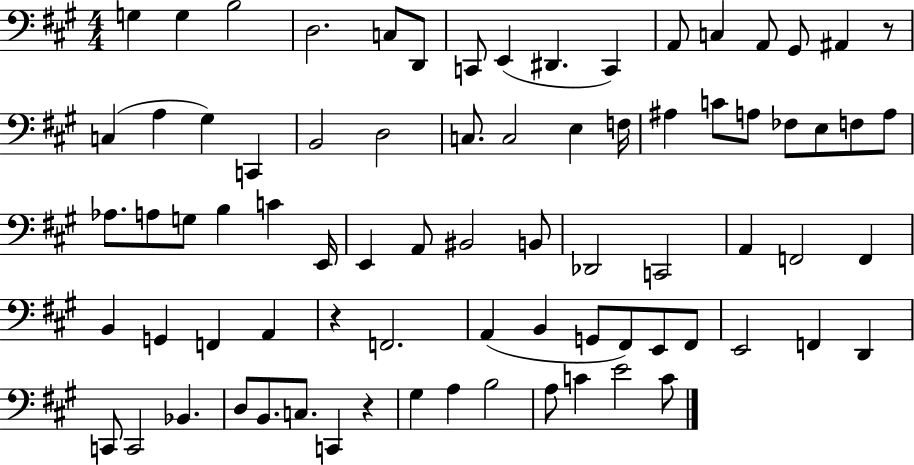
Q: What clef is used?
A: bass